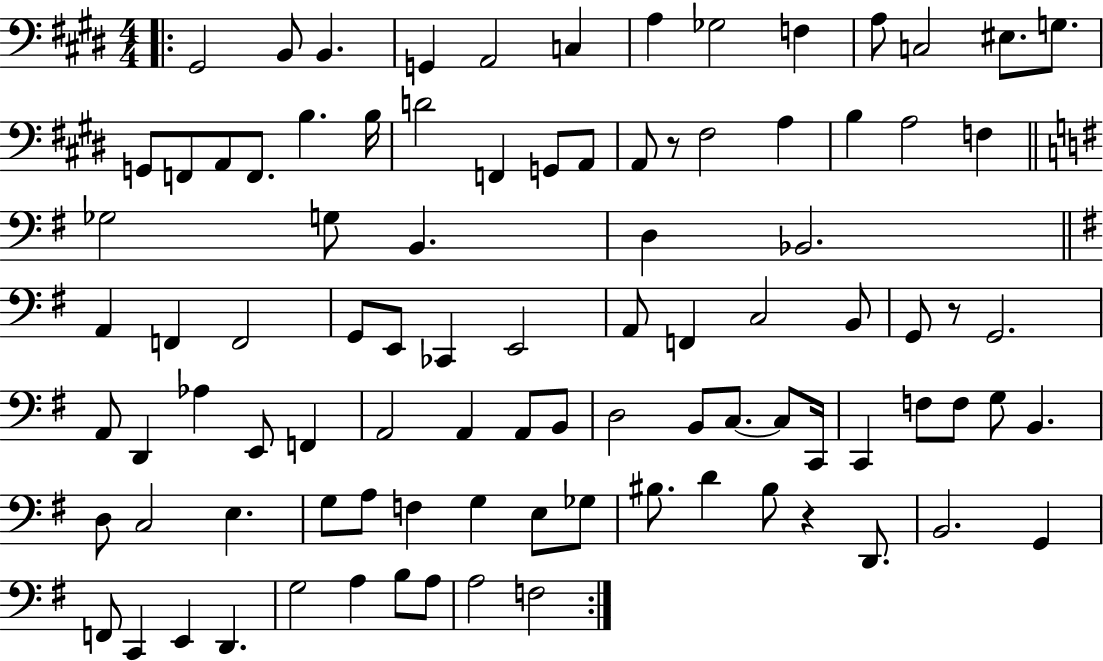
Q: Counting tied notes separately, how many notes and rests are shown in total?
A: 94